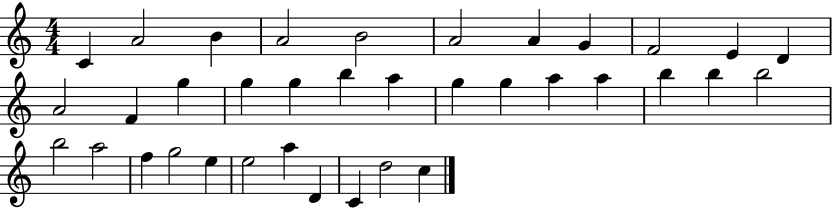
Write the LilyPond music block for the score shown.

{
  \clef treble
  \numericTimeSignature
  \time 4/4
  \key c \major
  c'4 a'2 b'4 | a'2 b'2 | a'2 a'4 g'4 | f'2 e'4 d'4 | \break a'2 f'4 g''4 | g''4 g''4 b''4 a''4 | g''4 g''4 a''4 a''4 | b''4 b''4 b''2 | \break b''2 a''2 | f''4 g''2 e''4 | e''2 a''4 d'4 | c'4 d''2 c''4 | \break \bar "|."
}